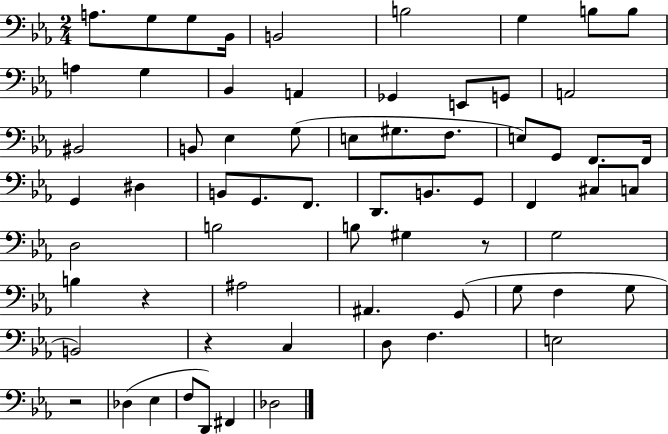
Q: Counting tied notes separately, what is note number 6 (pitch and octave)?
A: B3